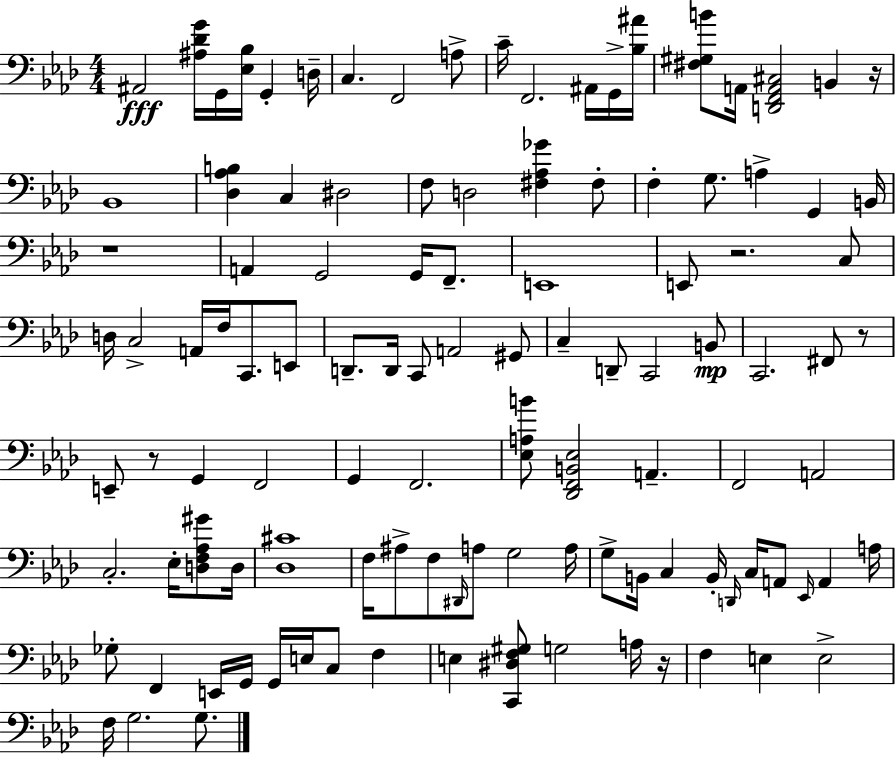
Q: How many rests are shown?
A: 6